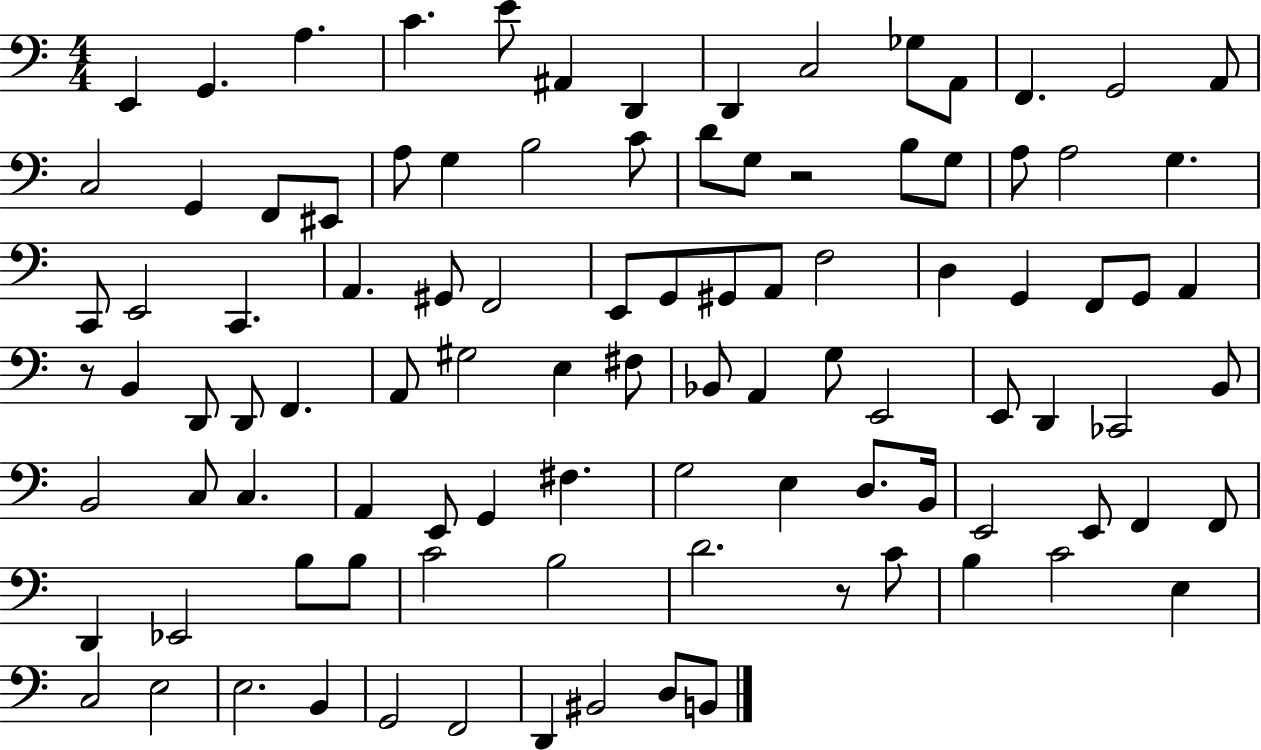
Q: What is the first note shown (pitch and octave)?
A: E2